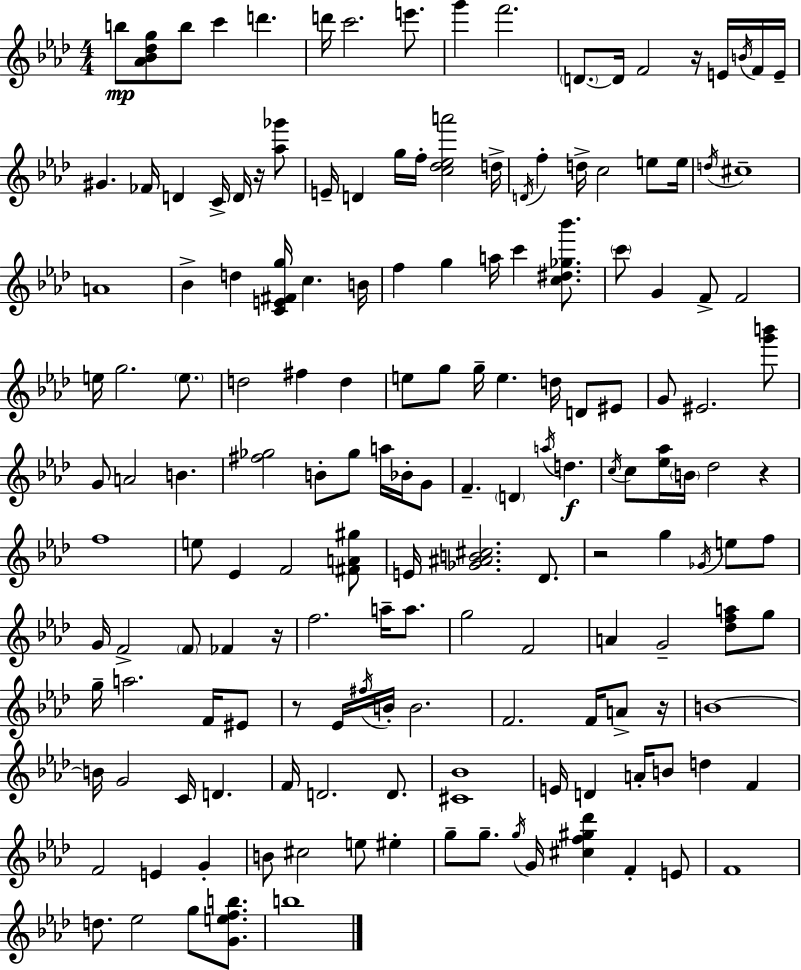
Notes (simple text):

B5/e [Ab4,Bb4,Db5,G5]/e B5/e C6/q D6/q. D6/s C6/h. E6/e. G6/q F6/h. D4/e. D4/s F4/h R/s E4/s {B4/s} F4/s E4/s G#4/q. Fb4/s D4/q C4/s D4/s R/s [Ab5,Gb6]/e E4/s D4/q G5/s F5/s [C5,Db5,Eb5,A6]/h D5/s {D4/s} F5/q D5/s C5/h E5/e E5/s {D5/s} C#5/w A4/w Bb4/q D5/q [C4,E4,F#4,G5]/s C5/q. B4/s F5/q G5/q A5/s C6/q [C5,D#5,Gb5,Bb6]/e. C6/e G4/q F4/e F4/h E5/s G5/h. E5/e. D5/h F#5/q D5/q E5/e G5/e G5/s E5/q. D5/s D4/e E#4/e G4/e E#4/h. [G6,B6]/e G4/e A4/h B4/q. [F#5,Gb5]/h B4/e Gb5/e A5/s Bb4/s G4/e F4/q. D4/q {A5/s} D5/q. {C5/s} C5/e [Eb5,Ab5]/s B4/s Db5/h R/q F5/w E5/e Eb4/q F4/h [F#4,A4,G#5]/e E4/s [Gb4,A#4,B4,C#5]/h. Db4/e. R/h G5/q {Gb4/s} E5/e F5/e G4/s F4/h F4/e Fb4/q R/s F5/h. A5/s A5/e. G5/h F4/h A4/q G4/h [Db5,F5,A5]/e G5/e G5/s A5/h. F4/s E#4/e R/e Eb4/s {F#5/s} B4/s B4/h. F4/h. F4/s A4/e R/s B4/w B4/s G4/h C4/s D4/q. F4/s D4/h. D4/e. [C#4,Bb4]/w E4/s D4/q A4/s B4/e D5/q F4/q F4/h E4/q G4/q B4/e C#5/h E5/e E#5/q G5/e G5/e. {G5/s} G4/s [C#5,F5,G#5,Db6]/q F4/q E4/e F4/w D5/e. Eb5/h G5/e [G4,E5,F5,B5]/e. B5/w